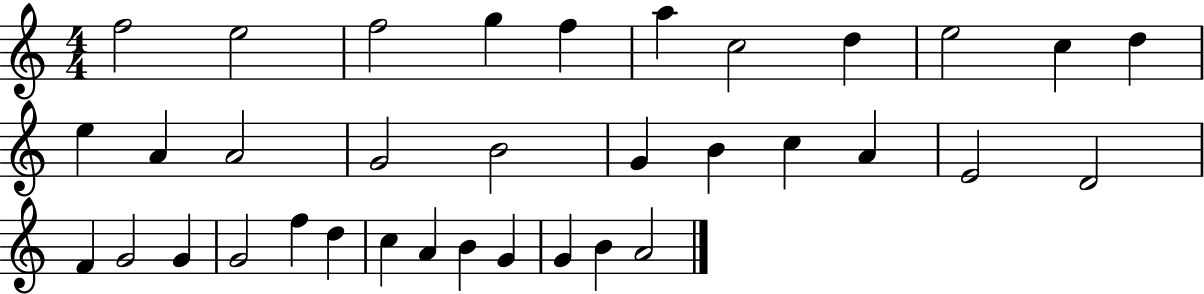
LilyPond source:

{
  \clef treble
  \numericTimeSignature
  \time 4/4
  \key c \major
  f''2 e''2 | f''2 g''4 f''4 | a''4 c''2 d''4 | e''2 c''4 d''4 | \break e''4 a'4 a'2 | g'2 b'2 | g'4 b'4 c''4 a'4 | e'2 d'2 | \break f'4 g'2 g'4 | g'2 f''4 d''4 | c''4 a'4 b'4 g'4 | g'4 b'4 a'2 | \break \bar "|."
}